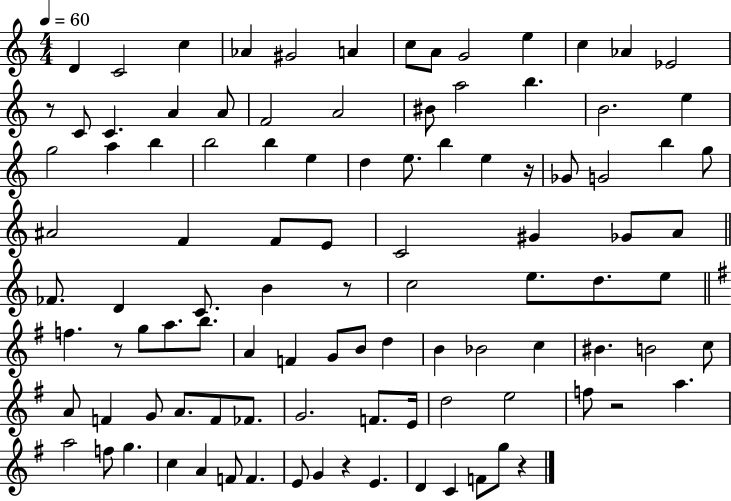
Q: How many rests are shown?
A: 7